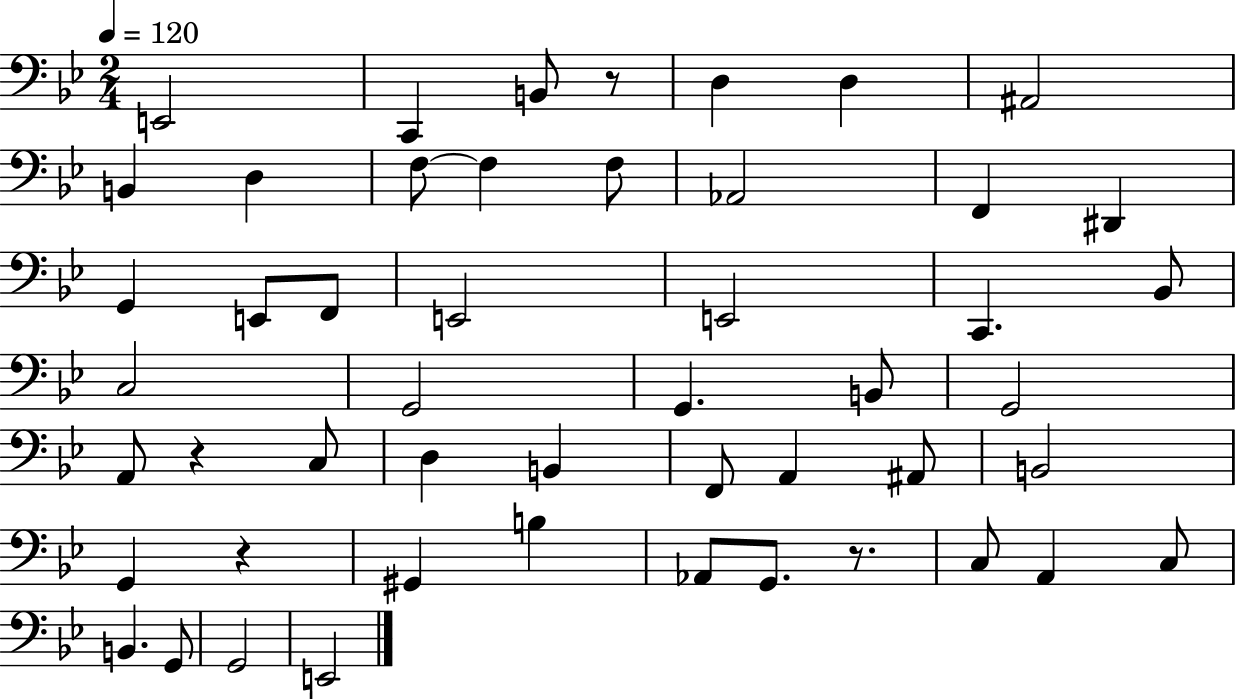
{
  \clef bass
  \numericTimeSignature
  \time 2/4
  \key bes \major
  \tempo 4 = 120
  e,2 | c,4 b,8 r8 | d4 d4 | ais,2 | \break b,4 d4 | f8~ f4 f8 | aes,2 | f,4 dis,4 | \break g,4 e,8 f,8 | e,2 | e,2 | c,4. bes,8 | \break c2 | g,2 | g,4. b,8 | g,2 | \break a,8 r4 c8 | d4 b,4 | f,8 a,4 ais,8 | b,2 | \break g,4 r4 | gis,4 b4 | aes,8 g,8. r8. | c8 a,4 c8 | \break b,4. g,8 | g,2 | e,2 | \bar "|."
}